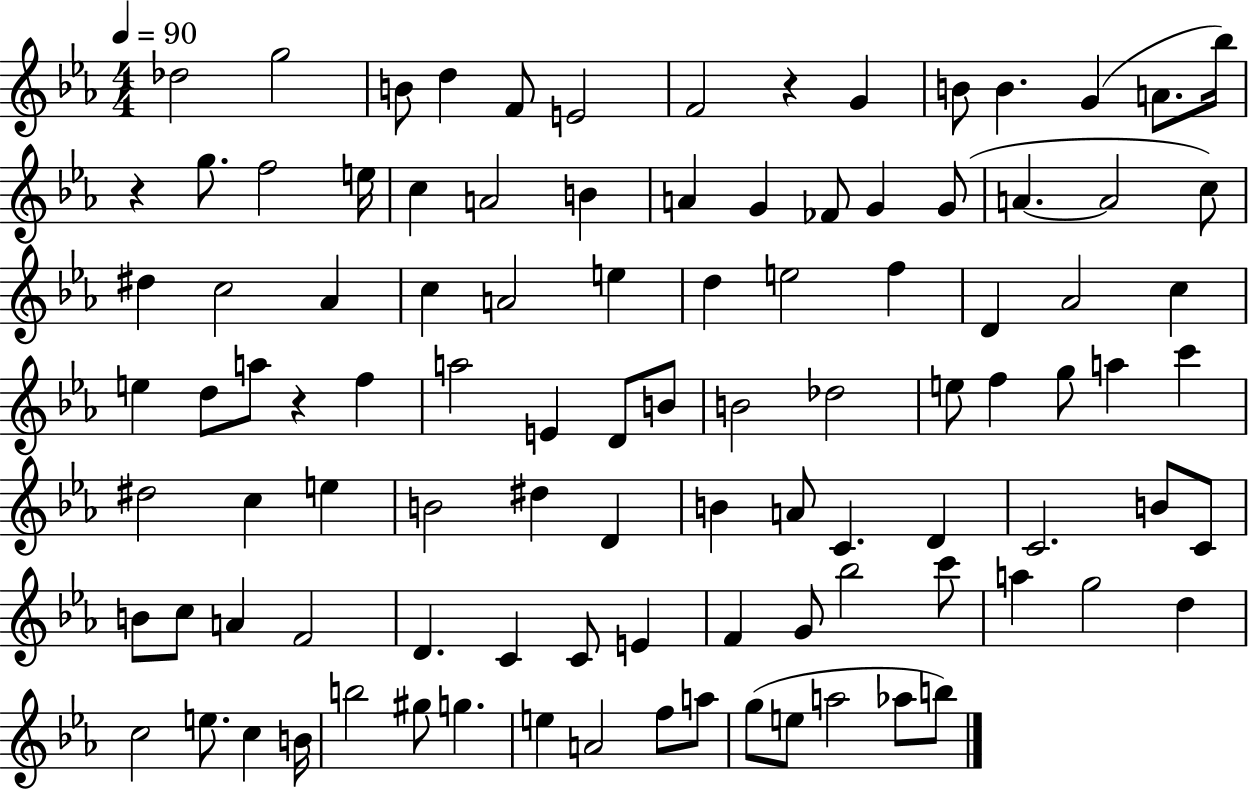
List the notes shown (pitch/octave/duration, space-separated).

Db5/h G5/h B4/e D5/q F4/e E4/h F4/h R/q G4/q B4/e B4/q. G4/q A4/e. Bb5/s R/q G5/e. F5/h E5/s C5/q A4/h B4/q A4/q G4/q Fb4/e G4/q G4/e A4/q. A4/h C5/e D#5/q C5/h Ab4/q C5/q A4/h E5/q D5/q E5/h F5/q D4/q Ab4/h C5/q E5/q D5/e A5/e R/q F5/q A5/h E4/q D4/e B4/e B4/h Db5/h E5/e F5/q G5/e A5/q C6/q D#5/h C5/q E5/q B4/h D#5/q D4/q B4/q A4/e C4/q. D4/q C4/h. B4/e C4/e B4/e C5/e A4/q F4/h D4/q. C4/q C4/e E4/q F4/q G4/e Bb5/h C6/e A5/q G5/h D5/q C5/h E5/e. C5/q B4/s B5/h G#5/e G5/q. E5/q A4/h F5/e A5/e G5/e E5/e A5/h Ab5/e B5/e